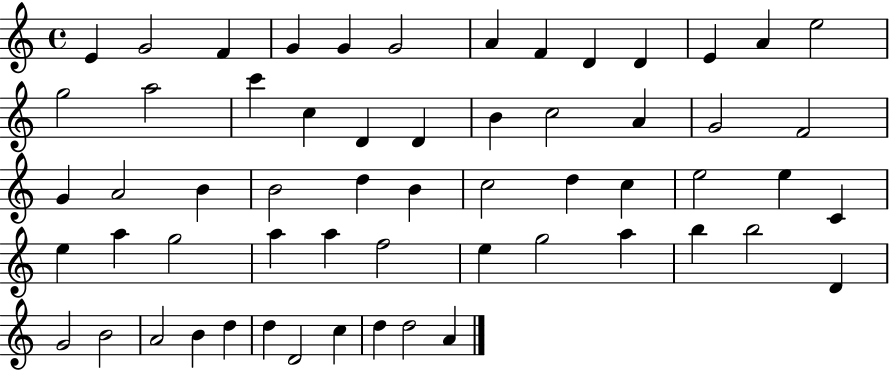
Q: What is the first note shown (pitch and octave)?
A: E4